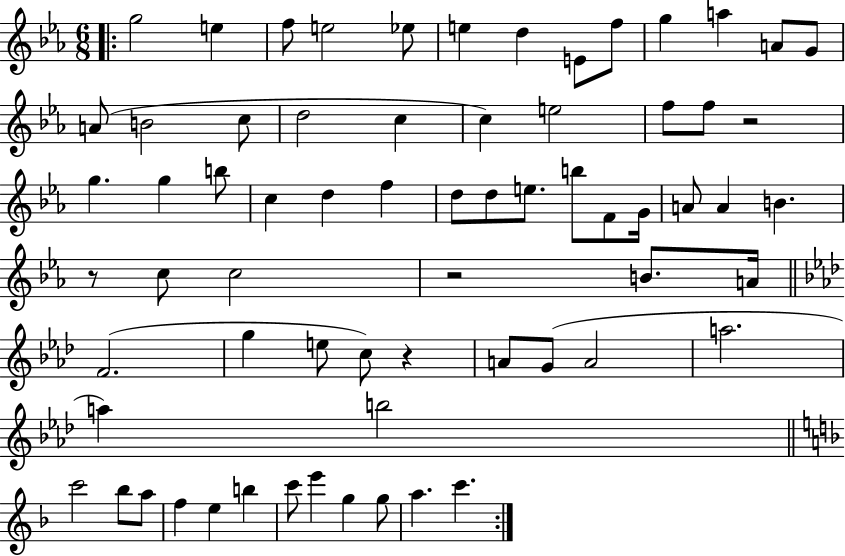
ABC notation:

X:1
T:
M:6/8
L:1/8
K:Eb
|: g4 =e2 | f =e4 _e | =e2 d2 =E f | g2 =a2 =A G |
(=A =B4 c | d4 c2 | c2) =e4 | f f z4 |
g3 g2 =b | c2 d2 f2 | d d =e3/2 =b F G/2 | =A =A2 =B3 |
z c c4 | z4 =B3/2 =A/2 ||
K:Ab
(F6 | g2 =e c) z2 | =A (G =A4 | =a6 |
=a2) =b4 ||
K:F
c'4 b a | f2 e2 =b2 | c' e'2 g2 g | a3 c'3 :|